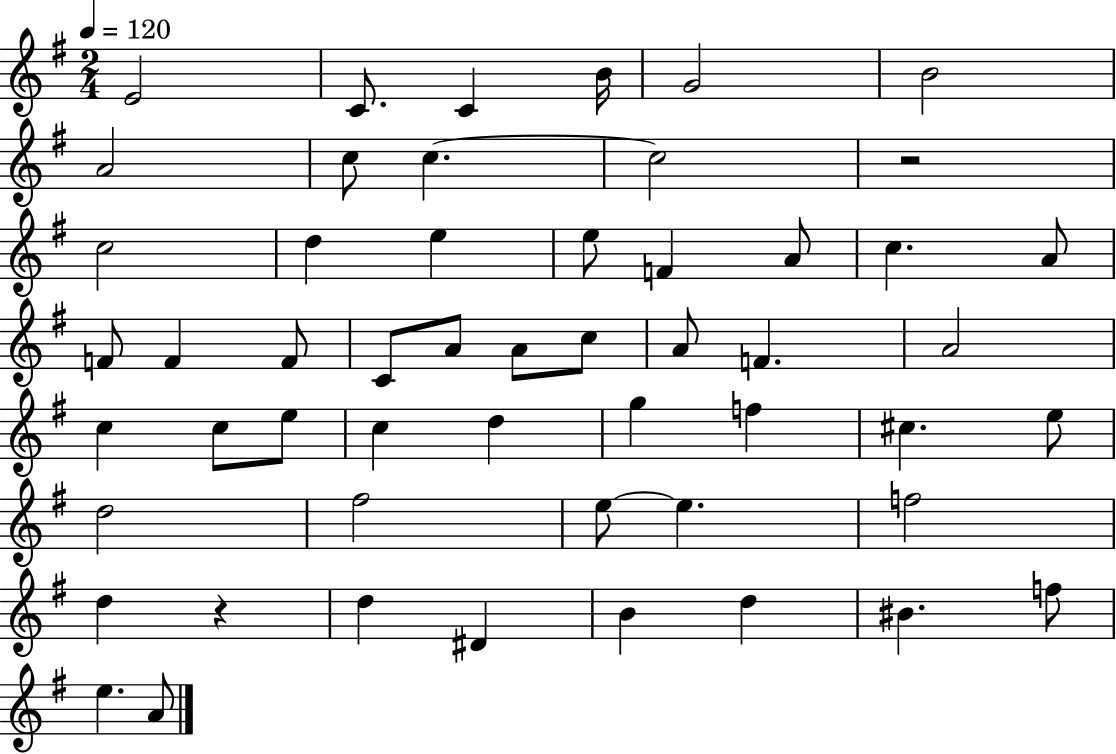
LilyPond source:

{
  \clef treble
  \numericTimeSignature
  \time 2/4
  \key g \major
  \tempo 4 = 120
  e'2 | c'8. c'4 b'16 | g'2 | b'2 | \break a'2 | c''8 c''4.~ | c''2 | r2 | \break c''2 | d''4 e''4 | e''8 f'4 a'8 | c''4. a'8 | \break f'8 f'4 f'8 | c'8 a'8 a'8 c''8 | a'8 f'4. | a'2 | \break c''4 c''8 e''8 | c''4 d''4 | g''4 f''4 | cis''4. e''8 | \break d''2 | fis''2 | e''8~ e''4. | f''2 | \break d''4 r4 | d''4 dis'4 | b'4 d''4 | bis'4. f''8 | \break e''4. a'8 | \bar "|."
}